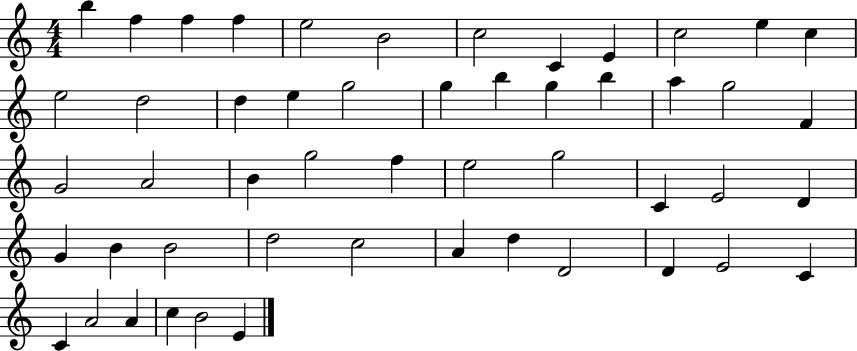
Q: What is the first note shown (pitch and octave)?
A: B5